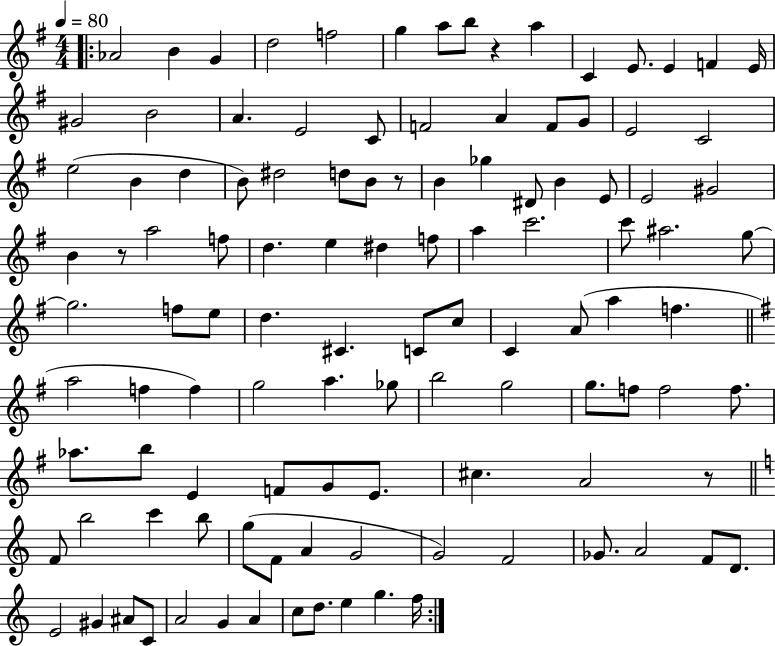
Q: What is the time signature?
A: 4/4